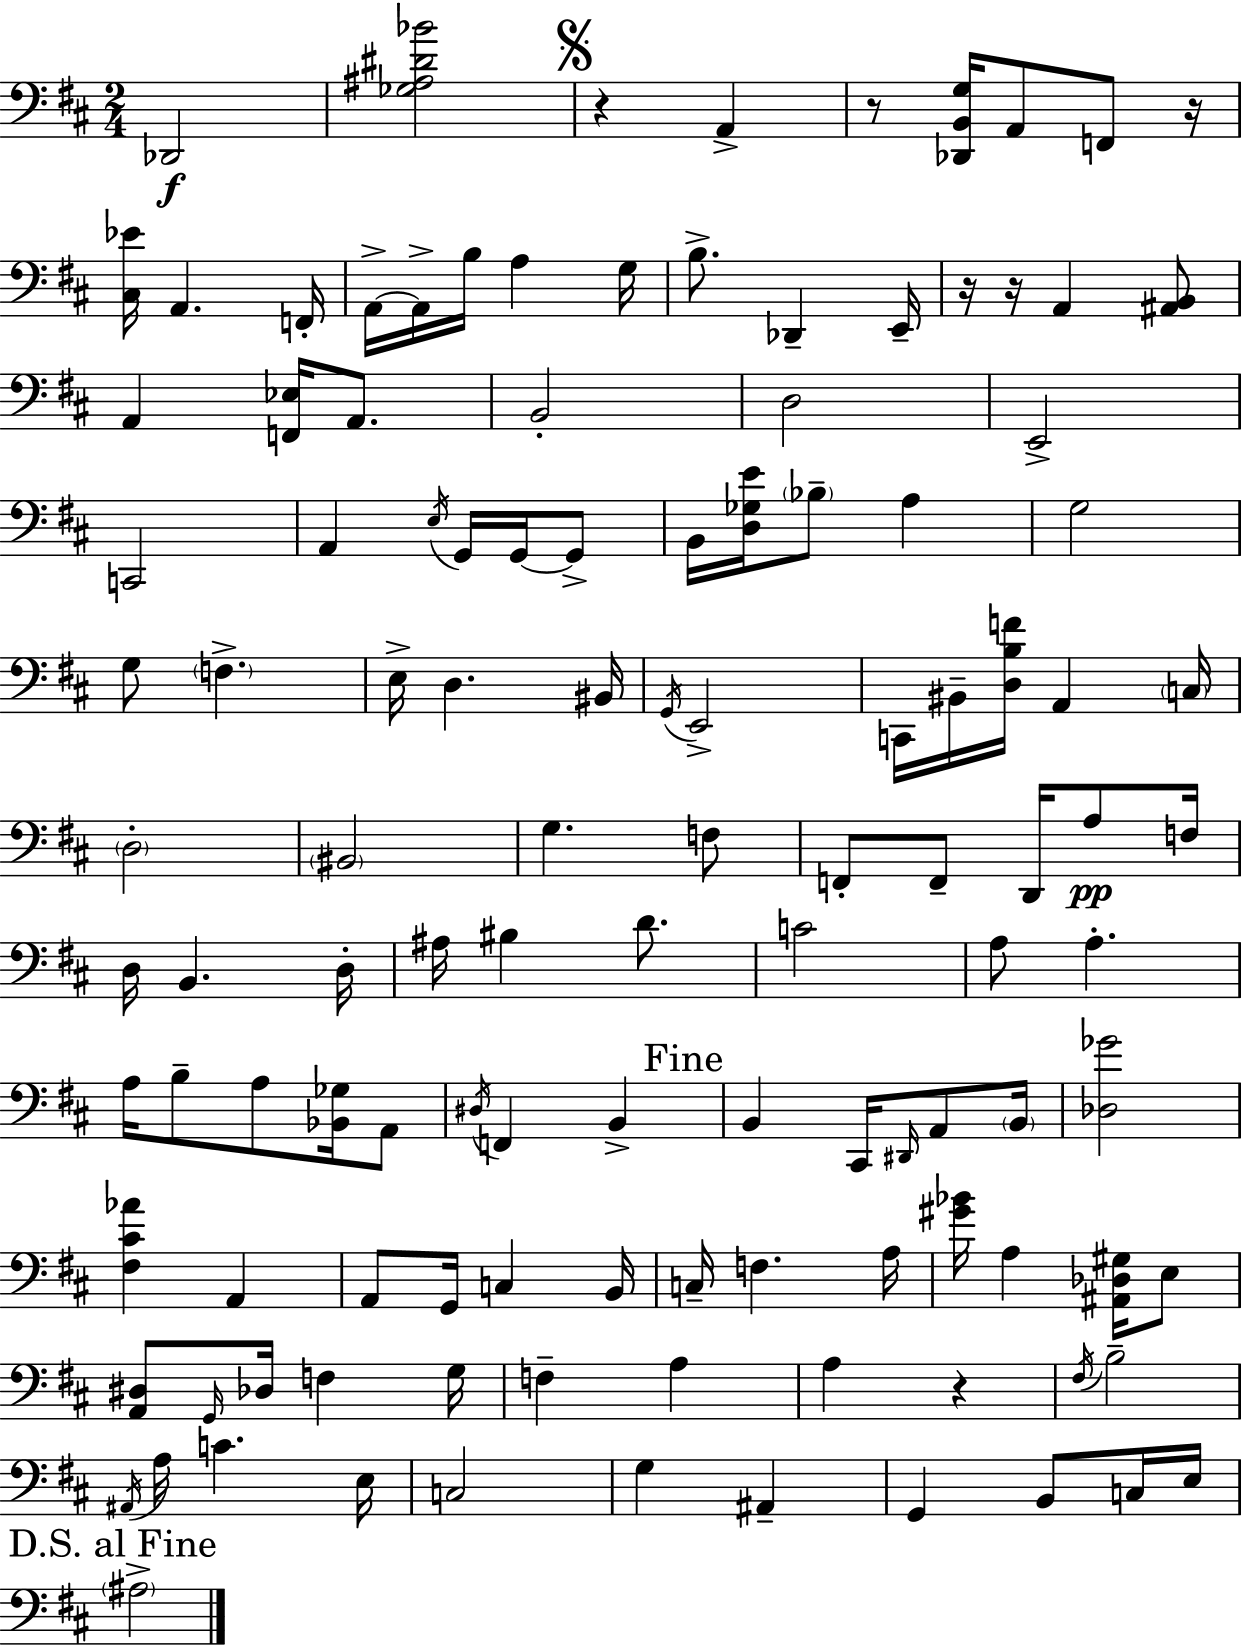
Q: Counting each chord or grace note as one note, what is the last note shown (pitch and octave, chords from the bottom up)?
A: A#3